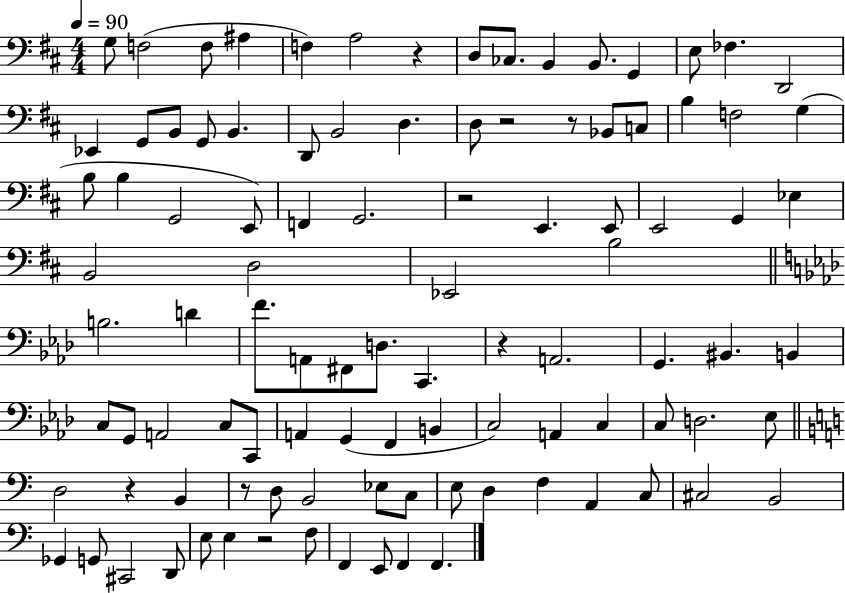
{
  \clef bass
  \numericTimeSignature
  \time 4/4
  \key d \major
  \tempo 4 = 90
  g8 f2( f8 ais4 | f4) a2 r4 | d8 ces8. b,4 b,8. g,4 | e8 fes4. d,2 | \break ees,4 g,8 b,8 g,8 b,4. | d,8 b,2 d4. | d8 r2 r8 bes,8 c8 | b4 f2 g4( | \break b8 b4 g,2 e,8) | f,4 g,2. | r2 e,4. e,8 | e,2 g,4 ees4 | \break b,2 d2 | ees,2 b2 | \bar "||" \break \key aes \major b2. d'4 | f'8. a,8 fis,8 d8. c,4. | r4 a,2. | g,4. bis,4. b,4 | \break c8 g,8 a,2 c8 c,8 | a,4 g,4( f,4 b,4 | c2) a,4 c4 | c8 d2. ees8 | \break \bar "||" \break \key c \major d2 r4 b,4 | r8 d8 b,2 ees8 c8 | e8 d4 f4 a,4 c8 | cis2 b,2 | \break ges,4 g,8 cis,2 d,8 | e8 e4 r2 f8 | f,4 e,8 f,4 f,4. | \bar "|."
}